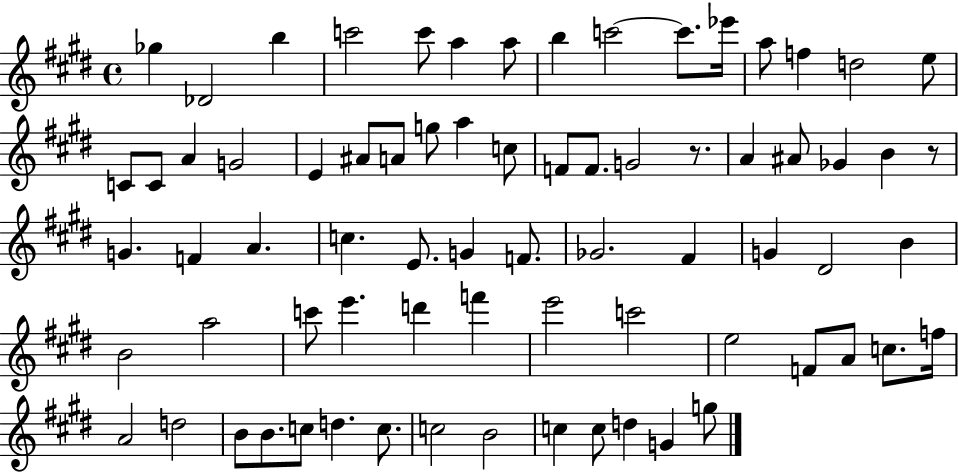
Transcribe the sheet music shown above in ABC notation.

X:1
T:
M:C
L:1/8
K:E
_g2 _D4 b2 | =c'4 =c' a2 a | b2 =c'4- =c'3/2 _e'/2 | a =f2 =d4 e |
=C =C A2 =G4 | E2 ^A =A =g =a2 =c | =F =F3/2 =G4 z3/2 | A2 ^A _G2 B2 z |
=G3 =F2 A3 | =c3 E3/2 =G2 =F3/2 | _G6 F2 | =G2 D4 B2 |
B4 a4 | =c' e'3 =d'2 =f'2 | e'4 =c'4 | e4 =F A =c3/2 =f/2 |
A4 =d4 | B B3/2 =c =d3 =c3/2 | =c4 B4 | =c2 =c =d2 =G2 =g |]